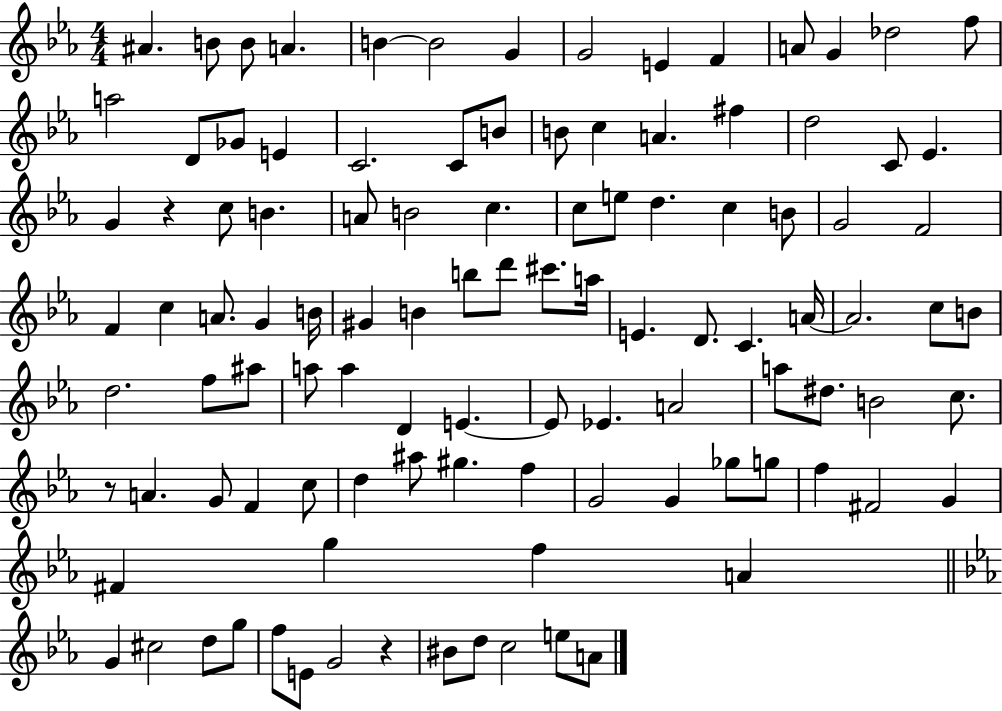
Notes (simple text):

A#4/q. B4/e B4/e A4/q. B4/q B4/h G4/q G4/h E4/q F4/q A4/e G4/q Db5/h F5/e A5/h D4/e Gb4/e E4/q C4/h. C4/e B4/e B4/e C5/q A4/q. F#5/q D5/h C4/e Eb4/q. G4/q R/q C5/e B4/q. A4/e B4/h C5/q. C5/e E5/e D5/q. C5/q B4/e G4/h F4/h F4/q C5/q A4/e. G4/q B4/s G#4/q B4/q B5/e D6/e C#6/e. A5/s E4/q. D4/e. C4/q. A4/s A4/h. C5/e B4/e D5/h. F5/e A#5/e A5/e A5/q D4/q E4/q. E4/e Eb4/q. A4/h A5/e D#5/e. B4/h C5/e. R/e A4/q. G4/e F4/q C5/e D5/q A#5/e G#5/q. F5/q G4/h G4/q Gb5/e G5/e F5/q F#4/h G4/q F#4/q G5/q F5/q A4/q G4/q C#5/h D5/e G5/e F5/e E4/e G4/h R/q B#4/e D5/e C5/h E5/e A4/e